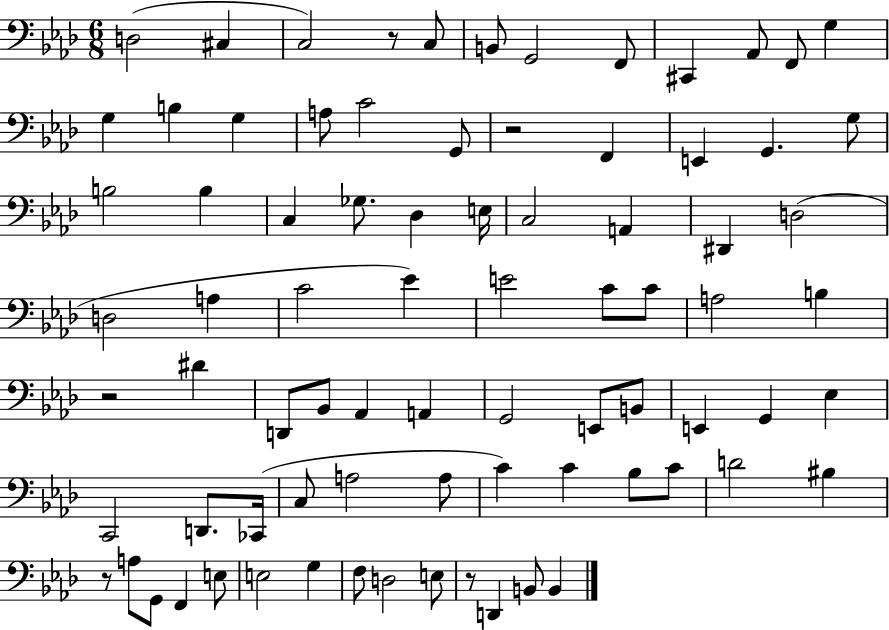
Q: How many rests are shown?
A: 5